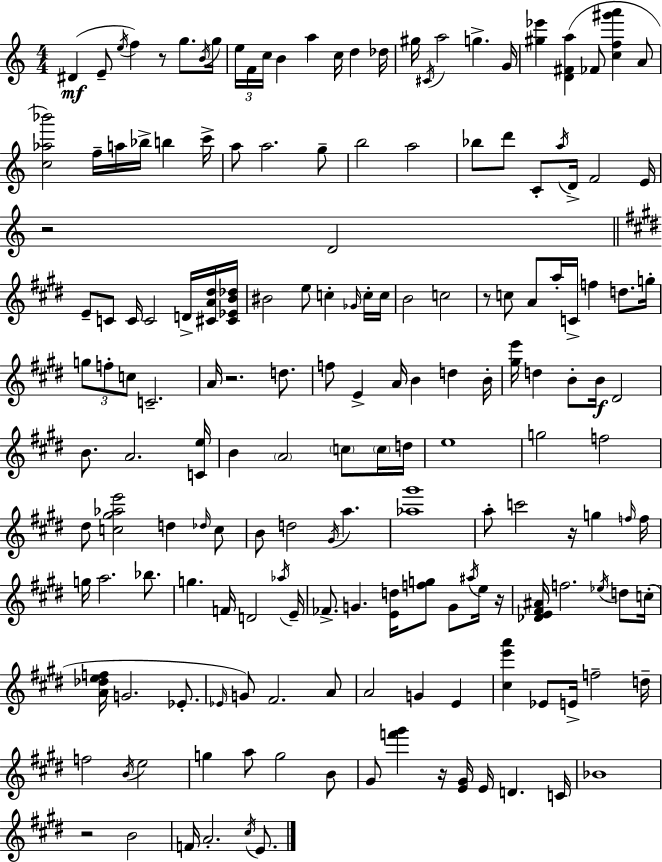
X:1
T:
M:4/4
L:1/8
K:Am
(!mf!^D2 !tenuto!E {/e/2} f2) z g3/2 {/B/2} g/2 | (3e/2 F/2 c/2 B2 a2 c/2 d2 _d/2 | ^g/2 {/^C/2} a4 !accent!=g3 =G/2 | [^g_e']2 ([D^Fa]2 _F [c=f^g'a']2 A |
[c_a_b']4) !tenuto!f/2 =a/2 !accent!_b/2 =b2 !accent!c'/2 | a a6 !tenuto!g | b4 a4 | _b d' .C {/a/2} !accent!D/2 F4 E/2 |
z4 D4 ||
K:E
!tenuto!E =C =C/2 =C4 !accent!=D/2 [^CA^d]/2 [^C_EB_d]/2 | ^B4 e .=c2 {_G/2} .=c/2 =c/2 | B4 =c4 | z =c A .a/2 !accent!=C/2 =f2 =d3/2 .=g/2 |
(3=g .=f =c !tenuto!=C6 | A/2 z6 =d3/2 | =f !accent!E2 A/2 B2 =d2 .B/2 | [ge']/2 =d2 .B !f!B/2 ^D4 |
B3/2 A6 [=Ce]/2 | B2 A4 =c =c/2 =d/2 | e8 | =g4 =f4 |
d [=cg_ae']4 =d2 {_d/2} =c | B =d4 {/G/2} a3 | [_ag']8 | .a =c'4 z/2 =g2 {=f/2} =f/2 |
=g/2 a6 _b3/2 | =g3 =F/2 =D4 {/_a/2} !tenuto!E/2 | !accent!_F3/2 =G3 [E=d]/2 [=f=g] =G {/^a/2} e/2 z/2 | [_DEF^A]/2 =f6 {/_e/2} =d (.=c/2 |
[A_de=f]/2 =G6 ._E3/2 | {_E/2} =G) F6 A | A4 =G2 E2 | [ce'a']2 _E !accent!=E/2 !tenuto!=f4 !tenuto!=d/2 |
=f4 {/B/2} e4 | =g2 a =g4 B | G [=f'g']2 z/2 [EG]/2 E/2 =D3 =C/2 | _B8 |
z4 B4 | =F/2 .A6 {/c/2} E3/2 |]